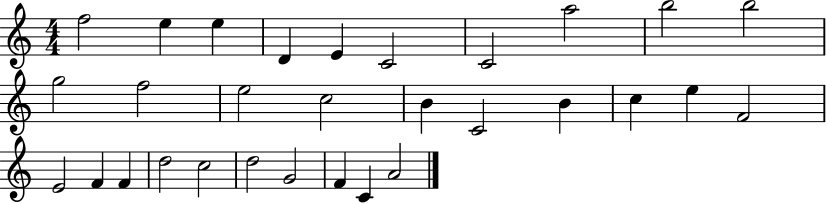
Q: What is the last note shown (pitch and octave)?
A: A4